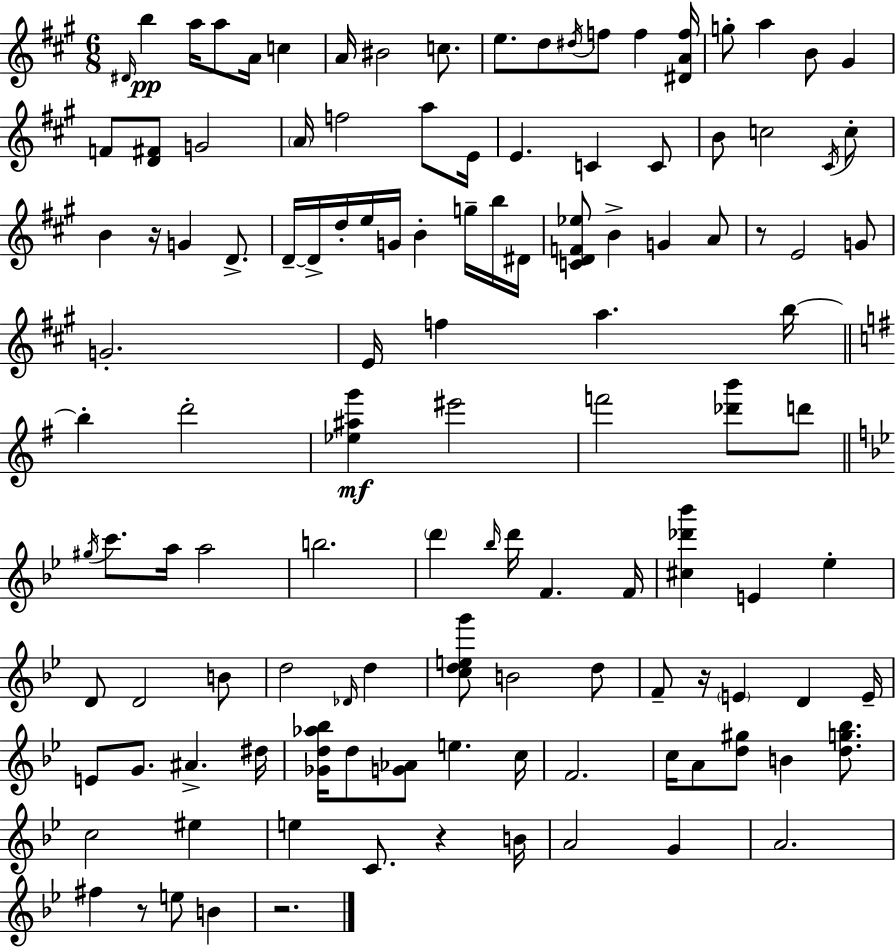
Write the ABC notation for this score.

X:1
T:
M:6/8
L:1/8
K:A
{^D/2} !pp!b2 a/2 a A/2 =c2 | A/2 ^B4 =c3/2 | e3/2 d {/^d/2} =f =f2 [^DA=f]/2 | .=g a2 B ^G2 |
=F [D^F] =G4 | A/2 =f4 a E/2 | E3 =C2 =C | B =c4 {/^C/2} .=c |
B2 z/2 =G2 !accent!D3/2 | !tenuto!D/2- !accent!D/2 .d/2 e/2 =G/2 .B2 !tenuto!=g/2 b/2 ^D/2 | [=CD=F_e] !accent!B2 =G2 A | z E4 =G |
.=G6 | E/2 =f2 a3 b/2- ||
K:G
.b2 .d'4 | !mf![_e^ag']2 ^e'4 | =f'4 [_d'b'] =d' ||
K:Bb
{/^g/2} c'3/2 a/2 a4 | =b6 | d'2 {b/2} d'/2 F3 F/2 | [^c_d'b']2 =E2 ._e2 |
D D4 =B | d4 {_D/2} =d2 | [cd=eg'] =B4 d | !tenuto!F z/2 =E2 D2 !tenuto!=E/2 |
=E G3/2 !accent!^A3 ^d/2 | [_Gd_ab]/2 d [=G_A] =e3 c/2 | F6 | c/2 A [d^g] =B2 [d=g_b]3/2 |
c4 ^e2 | =e2 C3/2 z2 =B/2 | A4 G2 | A6 |
^f2 z =e =B2 | z6 |]